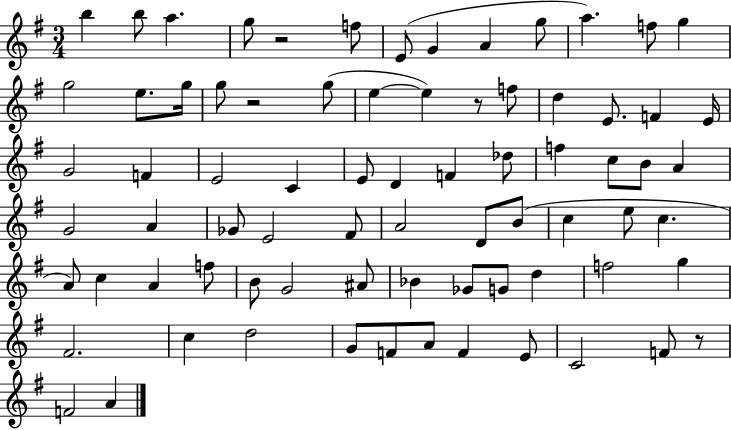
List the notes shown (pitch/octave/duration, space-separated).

B5/q B5/e A5/q. G5/e R/h F5/e E4/e G4/q A4/q G5/e A5/q. F5/e G5/q G5/h E5/e. G5/s G5/e R/h G5/e E5/q E5/q R/e F5/e D5/q E4/e. F4/q E4/s G4/h F4/q E4/h C4/q E4/e D4/q F4/q Db5/e F5/q C5/e B4/e A4/q G4/h A4/q Gb4/e E4/h F#4/e A4/h D4/e B4/e C5/q E5/e C5/q. A4/e C5/q A4/q F5/e B4/e G4/h A#4/e Bb4/q Gb4/e G4/e D5/q F5/h G5/q F#4/h. C5/q D5/h G4/e F4/e A4/e F4/q E4/e C4/h F4/e R/e F4/h A4/q